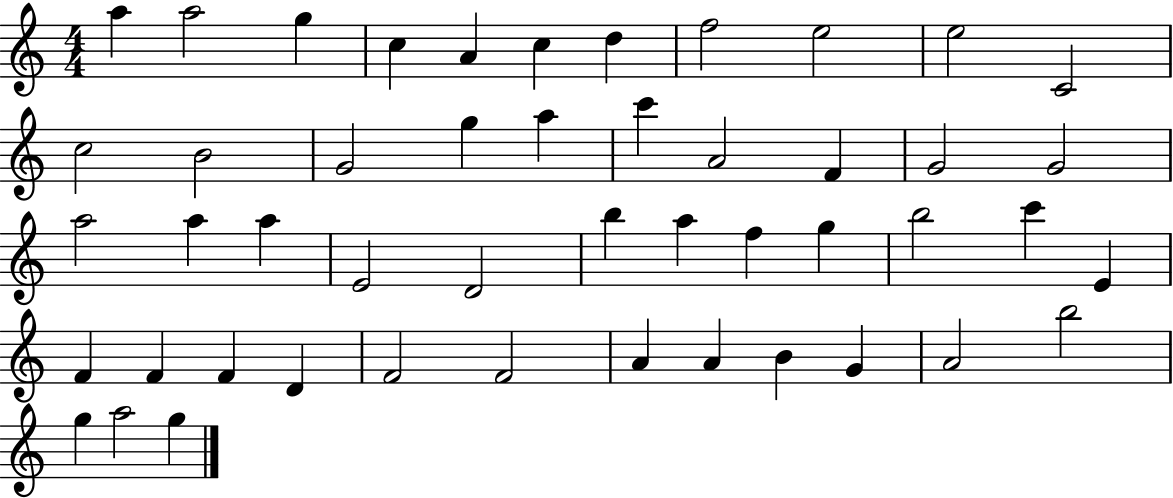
A5/q A5/h G5/q C5/q A4/q C5/q D5/q F5/h E5/h E5/h C4/h C5/h B4/h G4/h G5/q A5/q C6/q A4/h F4/q G4/h G4/h A5/h A5/q A5/q E4/h D4/h B5/q A5/q F5/q G5/q B5/h C6/q E4/q F4/q F4/q F4/q D4/q F4/h F4/h A4/q A4/q B4/q G4/q A4/h B5/h G5/q A5/h G5/q